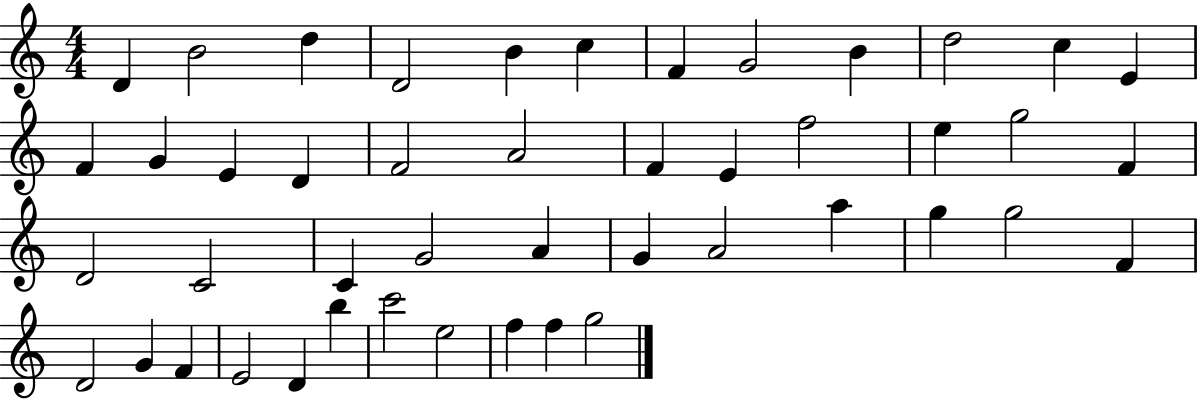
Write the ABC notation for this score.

X:1
T:
M:4/4
L:1/8
K:C
D2 B4 d2 | D4 B2 c2 | F2 G4 B2 | d4 c2 E2 |
F2 G2 E2 D2 | F4 A4 | F2 E2 f4 | e2 g4 F2 |
D4 C4 | C2 G4 A2 | G2 A4 a2 | g2 g4 F2 |
D4 G2 F2 | E4 D2 b2 | c'4 e4 | f2 f2 g4 |]